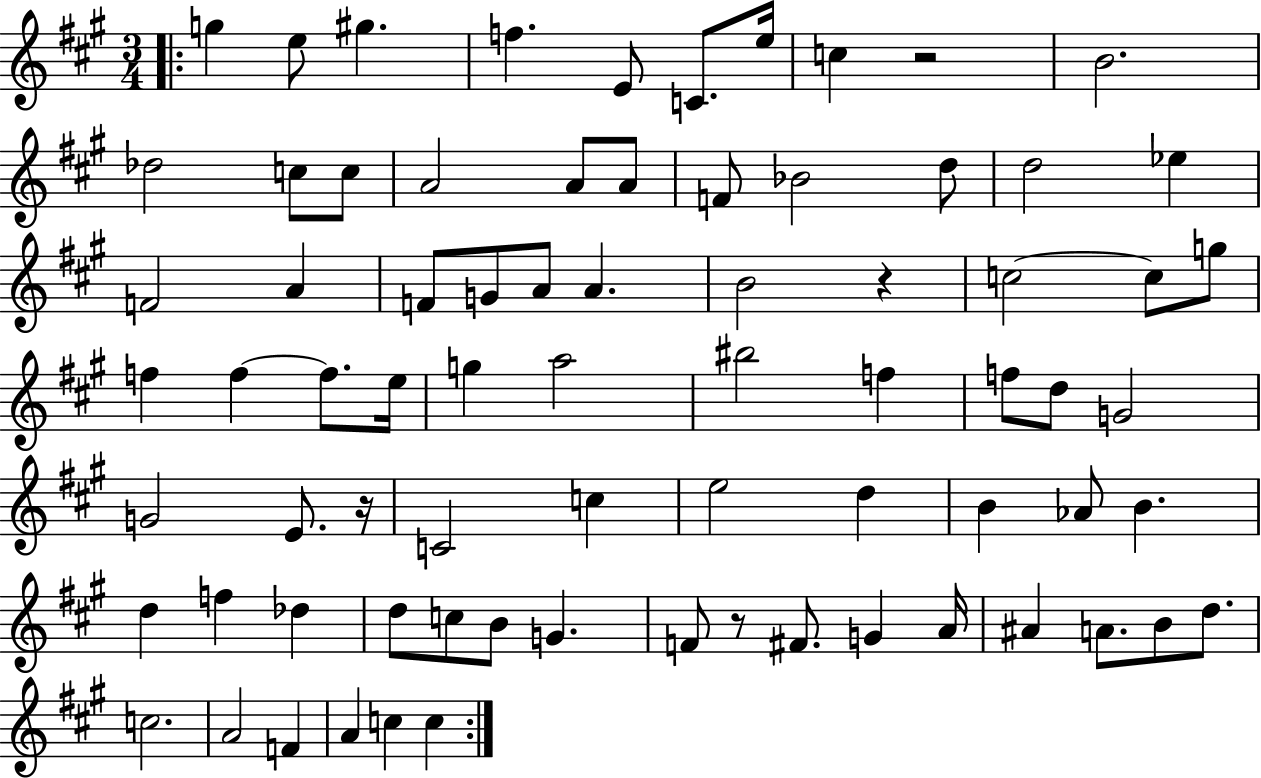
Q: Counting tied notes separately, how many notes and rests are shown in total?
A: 75